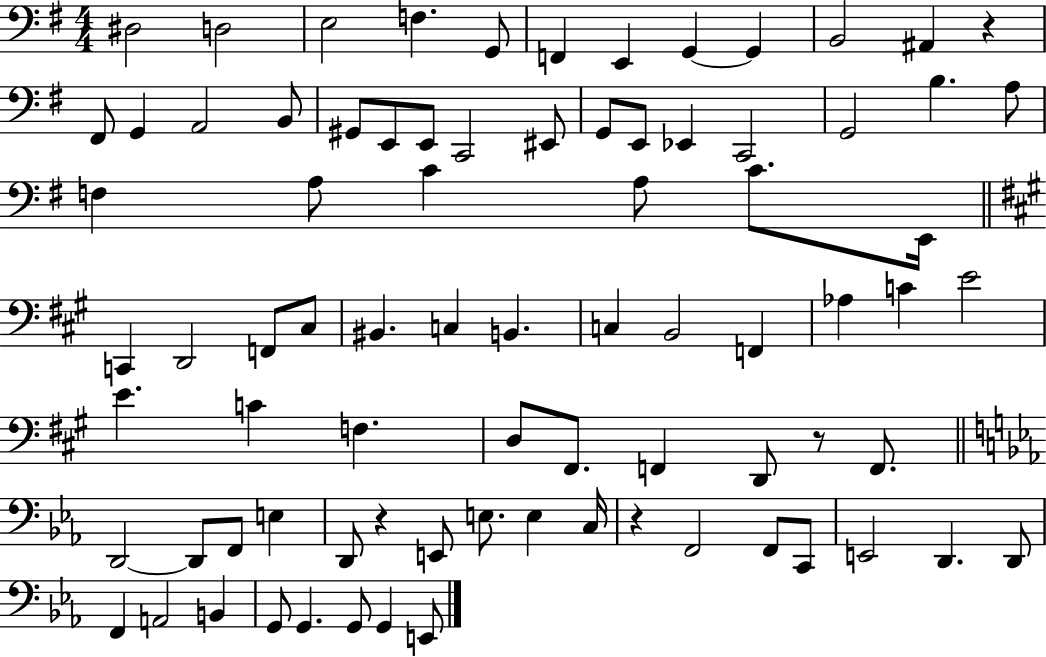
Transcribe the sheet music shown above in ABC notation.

X:1
T:
M:4/4
L:1/8
K:G clef=bass
^D,4 =D,4 | E,4 =F,3 G,, | =F,,2 E,,2 G,,2- G,,2 | B,,4 ^A,,2 z2 |
F,, G,,2 A,,4 B,, | ^G,, E,, E,, C,,4 ^E,, | G,, E,, _E,,2 C,,4 | G,,4 B,3 A, |
=F,2 A, C2 A, C3/2 E,,/2 ||
K:A clef=bass
=C,,2 D,,4 =F,, ^C, | ^B,,3 =C,2 =B,,3 | =C,2 B,,4 =F,,2 | _A,2 =C2 E4 |
E3 =C2 =F,3 | D, F,,3/2 =F,,2 D,, z =F,,3/2 ||
K:Cm clef=bass
D,,4- D,, F,, =E,2 | D,, z2 =E,, =E,3/2 =E,2 C,/2 | z2 F,,4 F,, C,, | =E,,4 D,,3 D,, |
F,,2 =A,,4 =B,,2 | G,, G,,3 G,, G,,2 =E,, |]